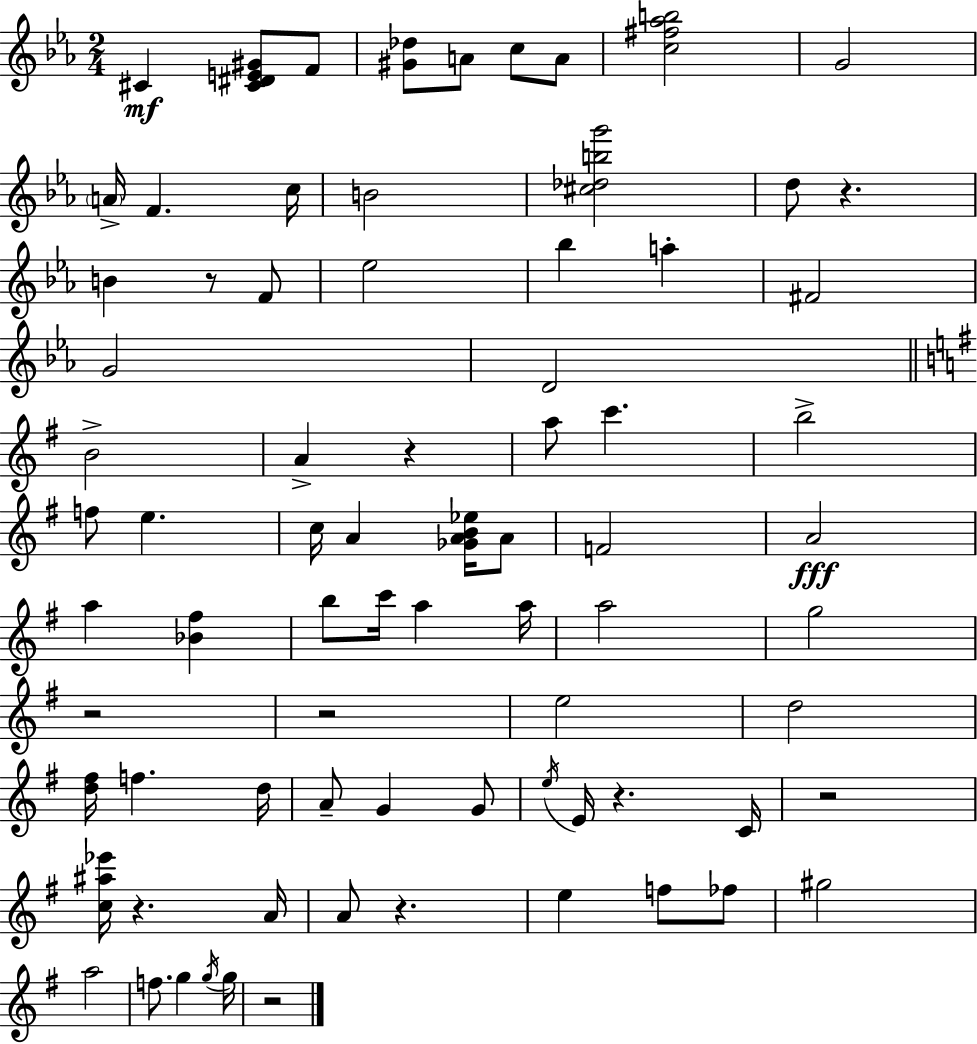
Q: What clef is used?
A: treble